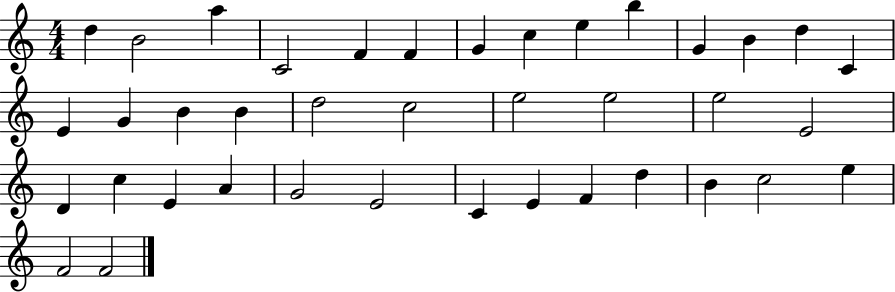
D5/q B4/h A5/q C4/h F4/q F4/q G4/q C5/q E5/q B5/q G4/q B4/q D5/q C4/q E4/q G4/q B4/q B4/q D5/h C5/h E5/h E5/h E5/h E4/h D4/q C5/q E4/q A4/q G4/h E4/h C4/q E4/q F4/q D5/q B4/q C5/h E5/q F4/h F4/h